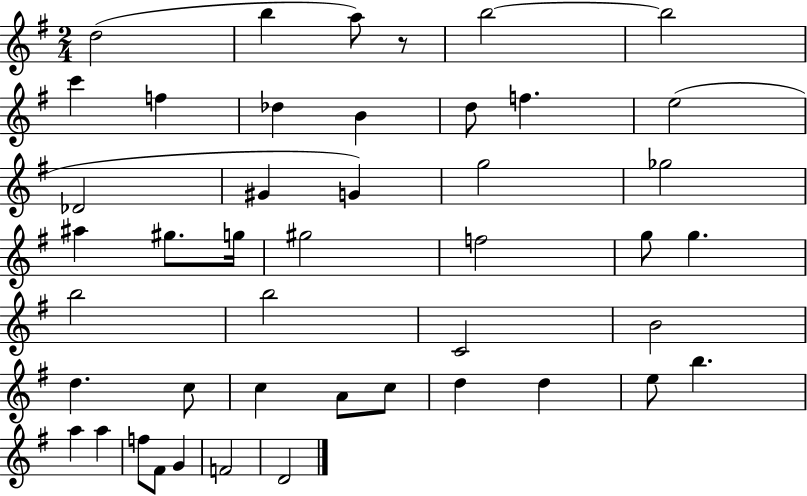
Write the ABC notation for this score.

X:1
T:
M:2/4
L:1/8
K:G
(d4 | b2 a) z | b4- | b4 |
c'2 =f2 | _d2 B2 | d =f3 | (e4 |
_D4 | ^G2 =G2) | g4 | _g4 |
^a2 ^g3/2 =g/2 | ^g4 | =f4 | g g3 |
b4 | b4 | C4 | B4 |
d3 c | c2 A c | d2 d2 | e b3 |
a2 a2 | =f ^F G2 | =F4 | D4 |]